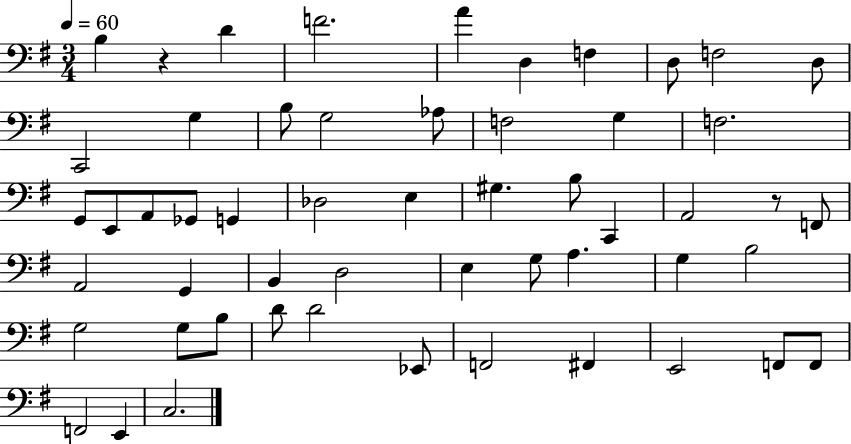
X:1
T:
M:3/4
L:1/8
Q:1/4=60
K:G clef=bass
B,2 z2 D2 | =F6 | A2 D,2 =F,2 | D, =F,4 D, |
C,,4 G,2 | B, G,4 _A, | =F,4 G,2 | =F,6 |
G,, E,, A,, _G,, =G,,2 | _D,4 E,2 | ^G,3 B, C,,2 | A,,4 z =F,, |
A,,4 G,,2 | B,,2 D,4 | E,2 G, A,3 | G,2 B,4 |
G,4 G, B, | D D4 _E,, | =F,,4 ^F,,2 | E,,4 =F,, =F,, |
=F,,4 E,,2 | C,6 |]